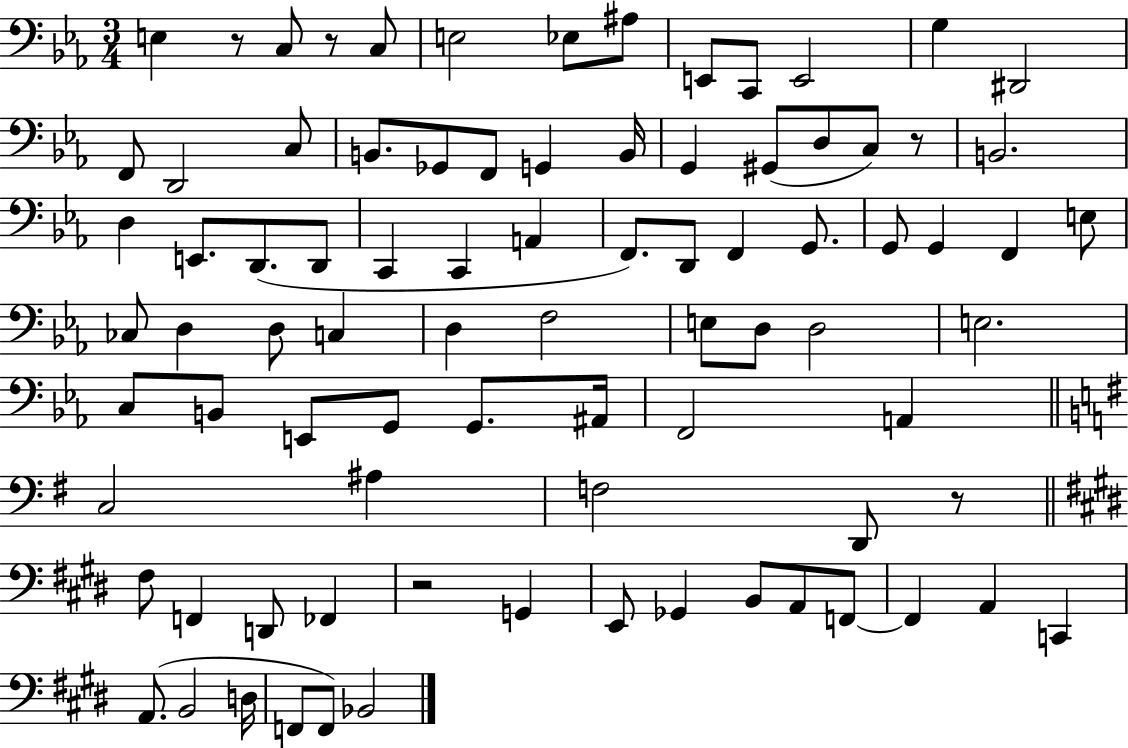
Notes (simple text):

E3/q R/e C3/e R/e C3/e E3/h Eb3/e A#3/e E2/e C2/e E2/h G3/q D#2/h F2/e D2/h C3/e B2/e. Gb2/e F2/e G2/q B2/s G2/q G#2/e D3/e C3/e R/e B2/h. D3/q E2/e. D2/e. D2/e C2/q C2/q A2/q F2/e. D2/e F2/q G2/e. G2/e G2/q F2/q E3/e Cb3/e D3/q D3/e C3/q D3/q F3/h E3/e D3/e D3/h E3/h. C3/e B2/e E2/e G2/e G2/e. A#2/s F2/h A2/q C3/h A#3/q F3/h D2/e R/e F#3/e F2/q D2/e Fb2/q R/h G2/q E2/e Gb2/q B2/e A2/e F2/e F2/q A2/q C2/q A2/e. B2/h D3/s F2/e F2/e Bb2/h